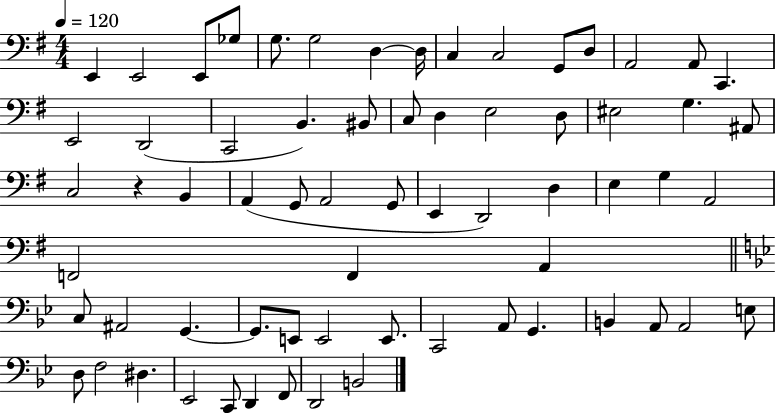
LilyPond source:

{
  \clef bass
  \numericTimeSignature
  \time 4/4
  \key g \major
  \tempo 4 = 120
  e,4 e,2 e,8 ges8 | g8. g2 d4~ d16 | c4 c2 g,8 d8 | a,2 a,8 c,4. | \break e,2 d,2( | c,2 b,4.) bis,8 | c8 d4 e2 d8 | eis2 g4. ais,8 | \break c2 r4 b,4 | a,4( g,8 a,2 g,8 | e,4 d,2) d4 | e4 g4 a,2 | \break f,2 f,4 a,4 | \bar "||" \break \key g \minor c8 ais,2 g,4.~ | g,8. e,8 e,2 e,8. | c,2 a,8 g,4. | b,4 a,8 a,2 e8 | \break d8 f2 dis4. | ees,2 c,8 d,4 f,8 | d,2 b,2 | \bar "|."
}